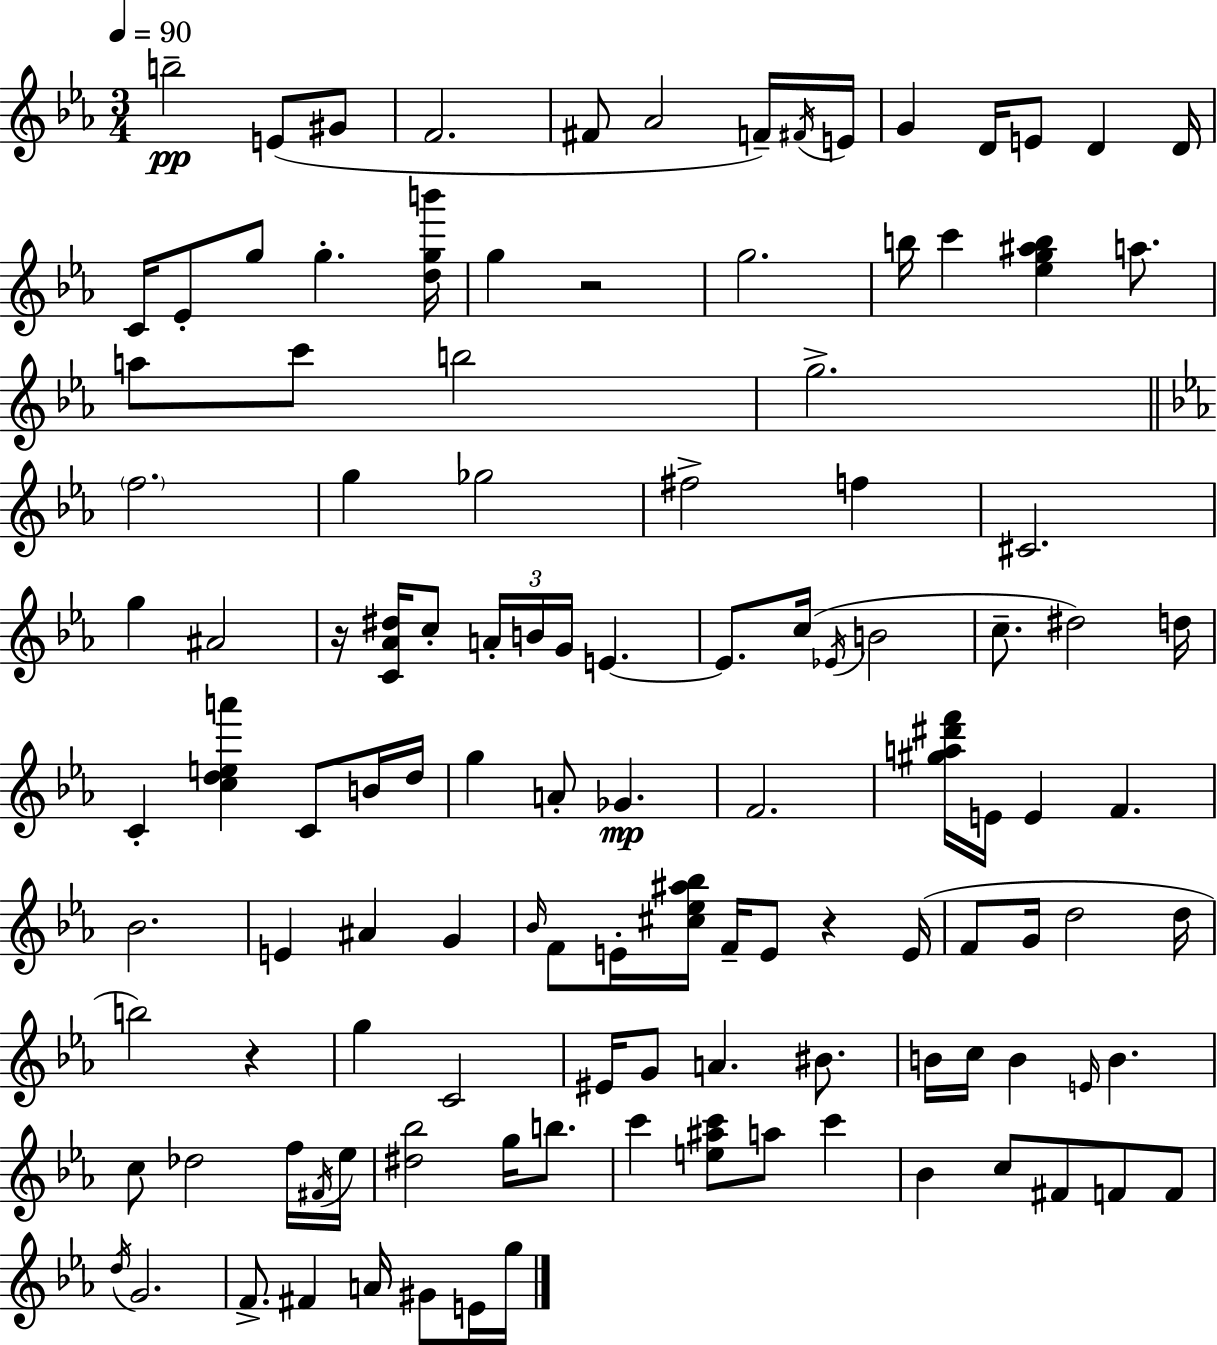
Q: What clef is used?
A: treble